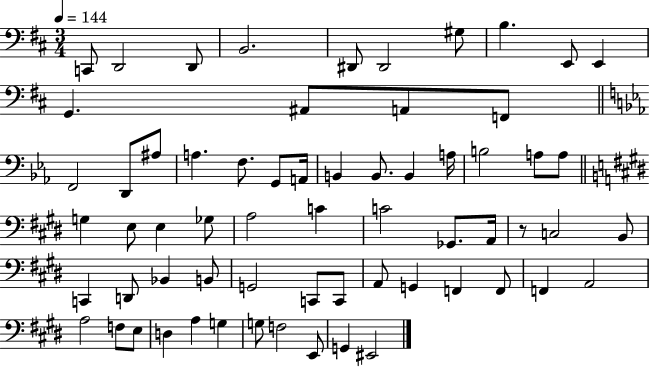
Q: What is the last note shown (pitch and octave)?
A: E#2